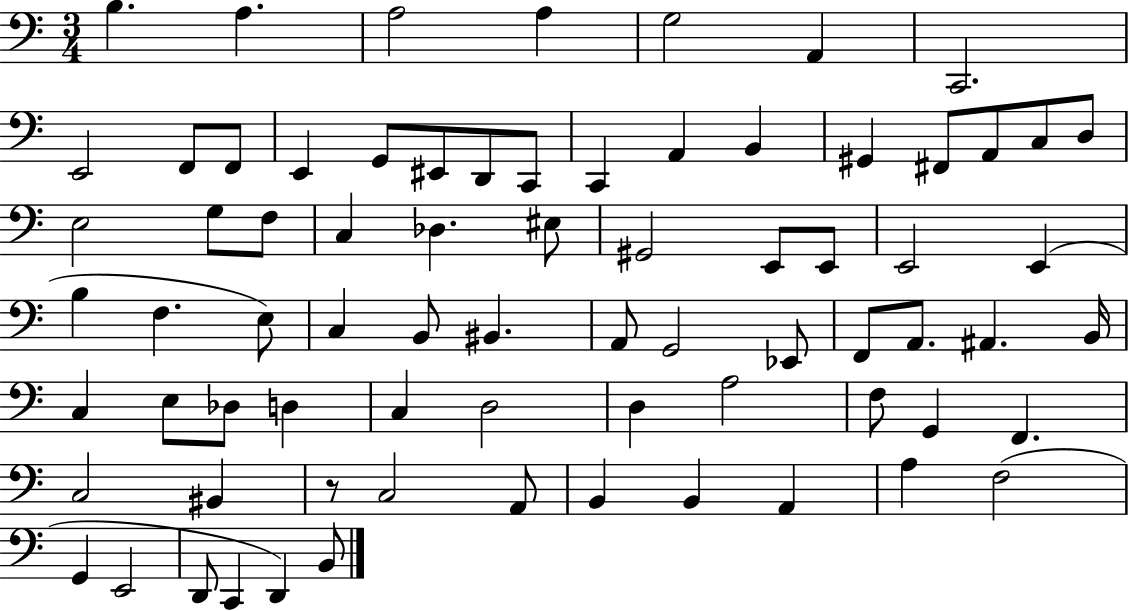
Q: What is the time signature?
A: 3/4